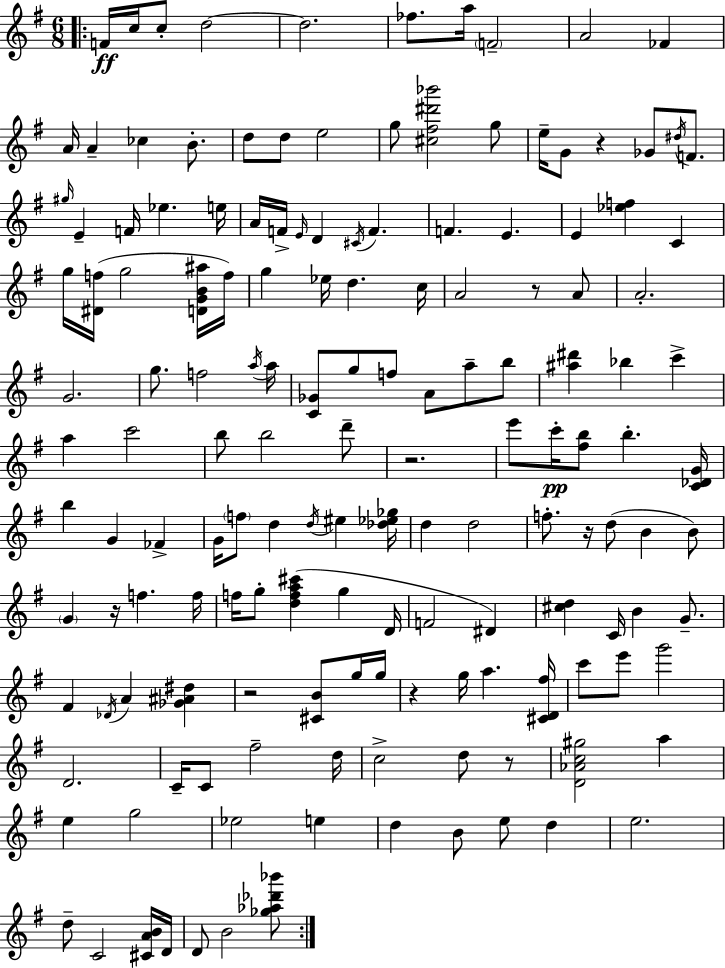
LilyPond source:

{
  \clef treble
  \numericTimeSignature
  \time 6/8
  \key g \major
  \repeat volta 2 { \bar ".|:" f'16\ff c''16 c''8-. d''2~ | d''2. | fes''8. a''16 \parenthesize f'2-- | a'2 fes'4 | \break a'16 a'4-- ces''4 b'8.-. | d''8 d''8 e''2 | g''8 <cis'' fis'' dis''' bes'''>2 g''8 | e''16-- g'8 r4 ges'8 \acciaccatura { dis''16 } f'8. | \break \grace { gis''16 } e'4-- f'16 ees''4. e''16 | a'16 f'16-> \grace { e'16 } d'4 \acciaccatura { cis'16 } f'4. | f'4. e'4. | e'4 <ees'' f''>4 c'4 | \break g''16 <dis' f''>16( g''2 <d' g' b' ais''>16 f''16) | g''4 ees''16 d''4. c''16 | a'2 r8 a'8 | a'2.-. | \break g'2. | g''8. f''2 \acciaccatura { a''16 } a''16 | <c' ges'>8 g''8 f''8 a'8 a''8-- b''8 | <ais'' dis'''>4 bes''4 c'''4-> | \break a''4 c'''2 | b''8 b''2 d'''8-- | r2. | e'''8 c'''16-.\pp <fis'' b''>8 b''4.-. <c' des' g'>16 | \break b''4 g'4 fes'4-> | g'16 \parenthesize f''8 d''4 \acciaccatura { d''16 } eis''4 <des'' ees'' ges''>16 | d''4 d''2 | f''8.-. r16 d''8( b'4 b'8) | \break \parenthesize g'4 r16 f''4. f''16 | f''16 g''8-. <d'' f'' a'' cis'''>4( g''4 d'16 | f'2 dis'4) | <cis'' d''>4 c'16 b'4 g'8.-- | \break fis'4 \acciaccatura { des'16 } a'4 <ges' ais' dis''>4 | r2 <cis' b'>8 g''16 g''16 | r4 g''16 a''4. <cis' d' fis''>16 | c'''8 e'''8 g'''2 | \break d'2. | c'16-- c'8 fis''2-- d''16 | c''2-> d''8 r8 | <d' aes' c'' gis''>2 a''4 | \break e''4 g''2 | ees''2 e''4 | d''4 b'8 e''8 d''4 | e''2. | \break d''8-- c'2 <cis' a' b'>16 d'16 | d'8 b'2 <ges'' aes'' des''' bes'''>8 | }
}